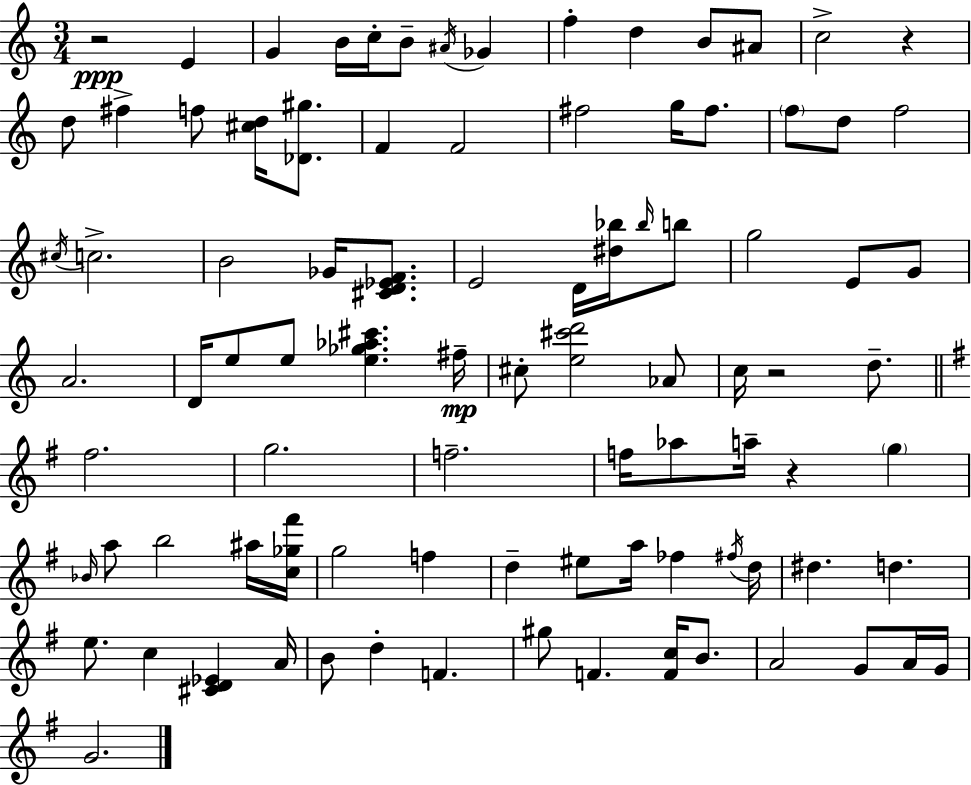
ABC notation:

X:1
T:
M:3/4
L:1/8
K:C
!ppp!z4 E2 | G2 B/2 .c/2 !tenuto!B {/^A/2} _G2 | .f2 d2 B ^A | !accent!c4 z2 |
d !accent!^f2 =f [^cd]/2 [_D^g]3/2 | F2 F4 | ^f4 g/2 ^f3/2 | f d f4 |
{/^c/2} !accent!=c6 | B4 _G/2 [^CD_EF]3/2 | E4 D/2 [^d_b]/2 {_b/2} =b | g4 E G |
A6 | D/2 e e [e_g_a^c']3 !mp!!tenuto!^f/2 | .^c [e^c'd']4 _A | c/2 z4 !tenuto!d3/2 ||
K:G
f6 | g6 | !tenuto!=f6 | =f/2 _a !tenuto!=a/2 z2 g2 |
{_B/2} a =b4 ^a/2 [c_gf']/2 | g4 =f2 | !tenuto!d2 ^e a/2 _f2 {/^f/2} d/2 | ^d3 =d3 |
e3/2 c2 [^CD_E]2 A/2 | B .d2 =F3 | ^g =F3 [=Fc]/2 B3/2 | A4 G A/2 G/2 |
G6 |]